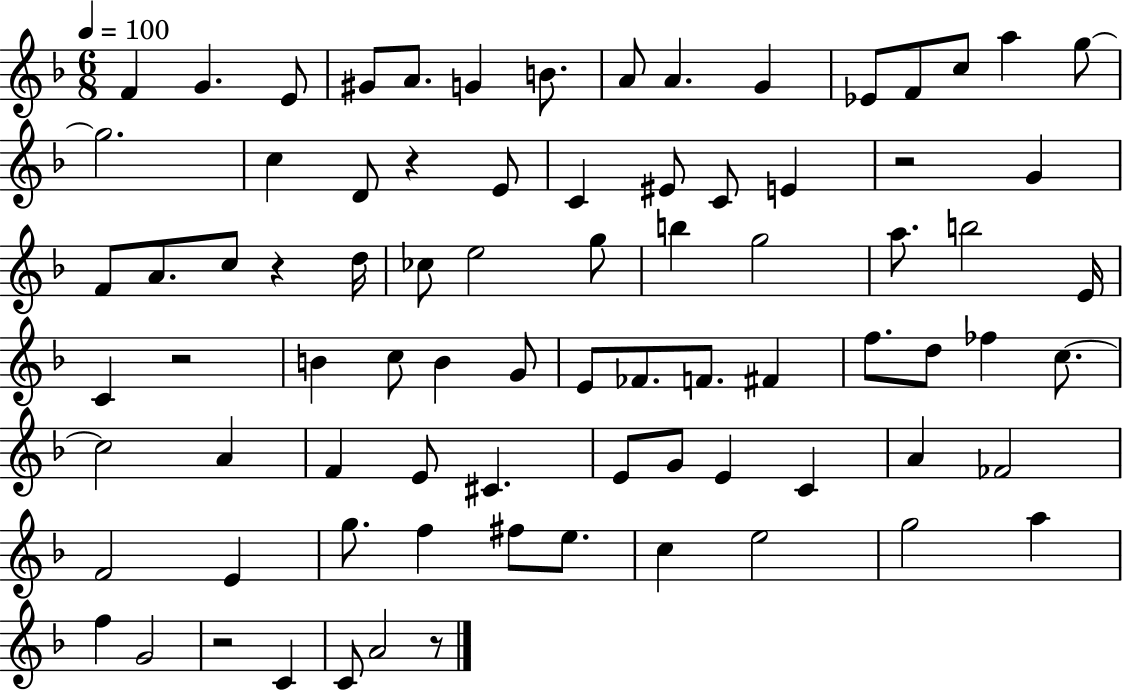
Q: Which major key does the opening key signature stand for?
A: F major